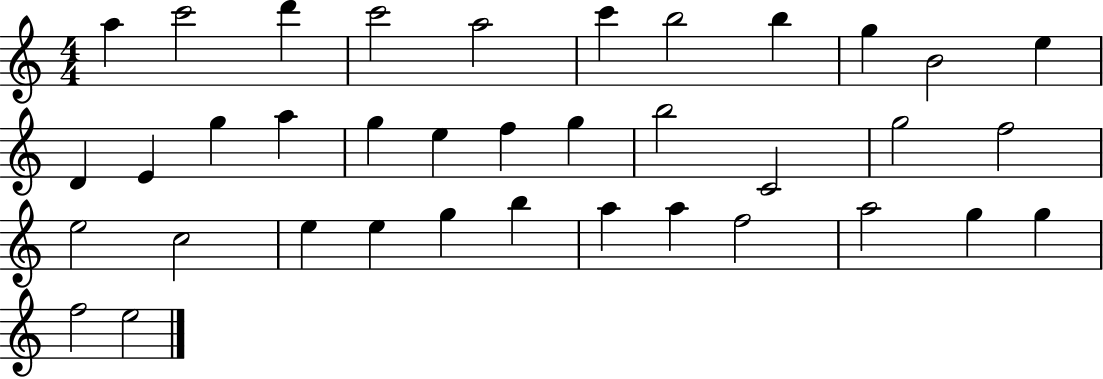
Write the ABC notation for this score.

X:1
T:
M:4/4
L:1/8
K:C
a2 c'4 d'2 | c'4 a4 | c'2 b4 b2 | g2 B4 e2 |
D2 E2 g2 a2 | g2 e2 f2 g2 | b4 C4 | g4 f4 |
e4 c4 | e2 e2 g2 b2 | a2 a2 f4 | a4 g2 g2 |
f4 e4 |]